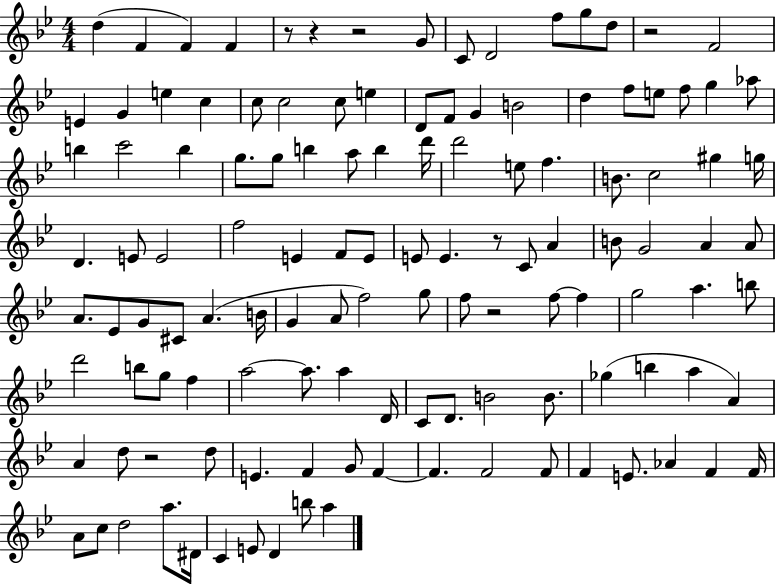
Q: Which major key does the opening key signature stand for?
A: Bb major